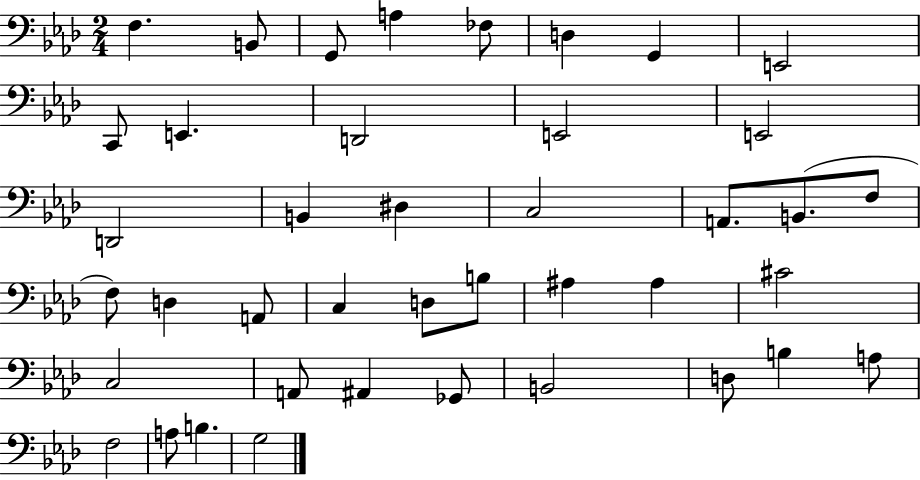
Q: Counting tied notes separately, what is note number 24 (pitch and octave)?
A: C3